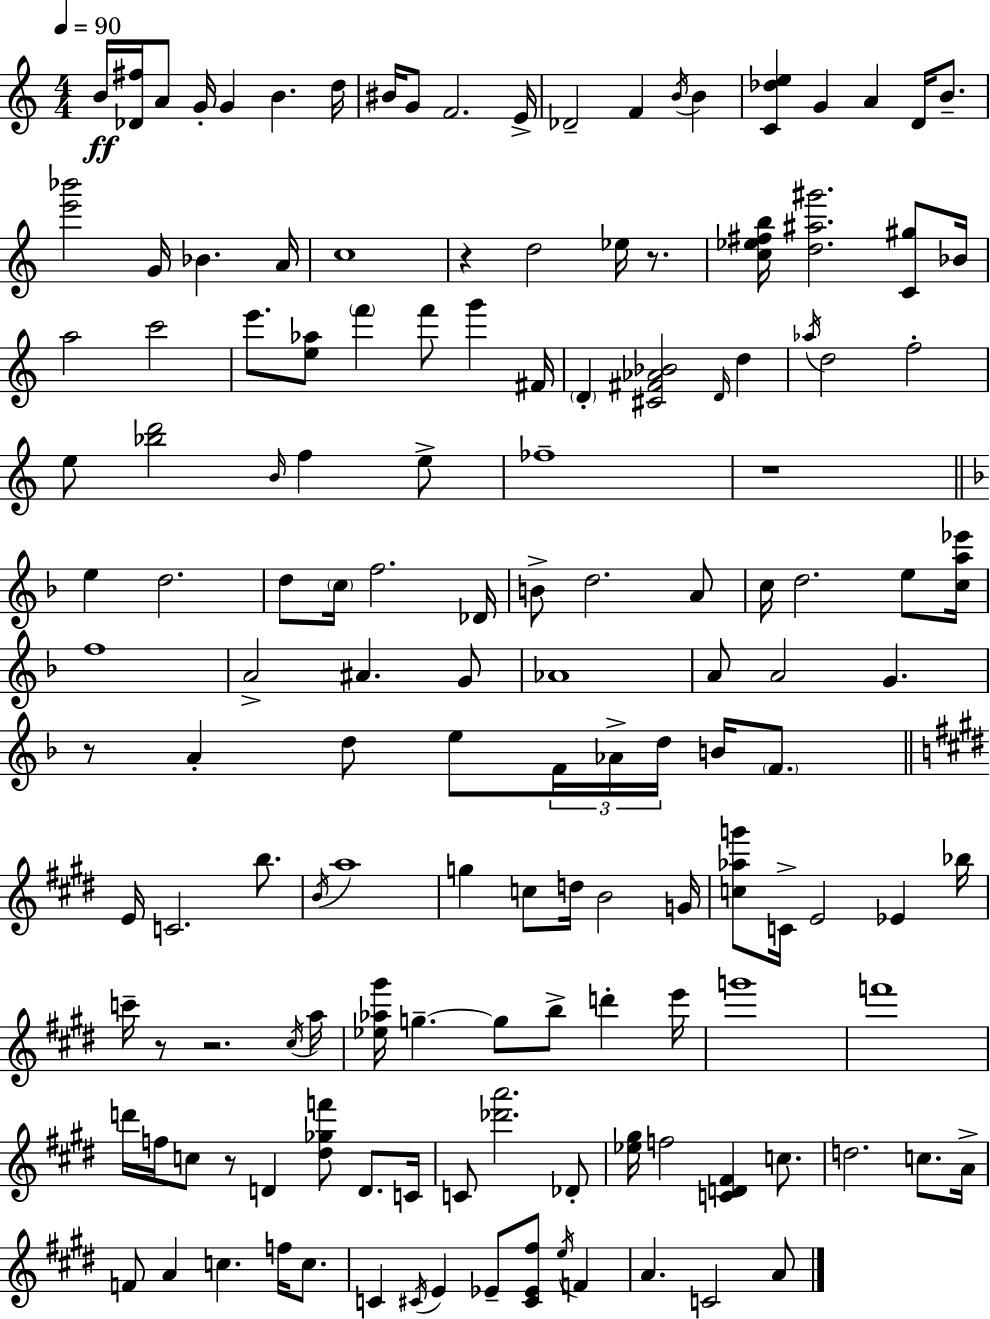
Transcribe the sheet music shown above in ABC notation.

X:1
T:
M:4/4
L:1/8
Q:1/4=90
K:C
!ff!B/2 [_D^f]/2 A .G/2 G2 B3 =d/2 | ^B/2 G F6 !accent!E/2 | !tenuto!_D4 F2 {/B/2} B2 | [C_de]2 G2 A2 =D/2 !tenuto!B3/2 |
[e'_b']4 G/2 _B3 A/2 | c8 | z2 d4 _e/2 z3/2 | [c_e^fb]/2 [d^a^g']6 [C^g] _B/2 |
a4 c'4 | e'3/2 [e_a] f'2 f' g'2 ^F/2 | .D2 [^C^F_A_B]4 {D/2} d2 | {/_a/2} d4 .f4 |
e [_bd']4 {=B/2} f2 !accent!e | !tenuto!_f8 | z8 ||
K:F
e2 d6 | d c/2 f6 _D/2 | !accent!=B d6 A | c/2 d6 e [ca_e']/2 |
f8 | !accent!A4 ^A3 G | _A8 | A A4 G3 |
z .A2 d e (3F/2 !accent!_A/2 d/2 =B/2 F3/2 ||
K:E
E/2 =C6 b3/2 | {/B/2} a8 | =g2 =c =d/2 B4 =G/2 | [=c_a=g'] !accent!=C/2 E4 _E2 _b/2 |
!tenuto!=c'/2 z z6 {/^c/2} a/2 | [_e_ag']/2 !tenuto!=g3- =g !accent!b .=d'2 =e'/2 | =g'8 | =f'8 |
=d'/2 =f/2 =c z =D2 [^d_g=f'] =D3/2 =C/2 | =C [_d'a']6 ._D | [_eg]/2 =f4 [=C=D^F]2 =c3/2 | =d6 =c3/2 !accent!A/2 |
=F A2 =c3 =f/2 =c3/2 | =C2 {/^C/2} E2 !tenuto!_E [^C_Ef] {/=e/2} =F2 | A3 =C4 A |]